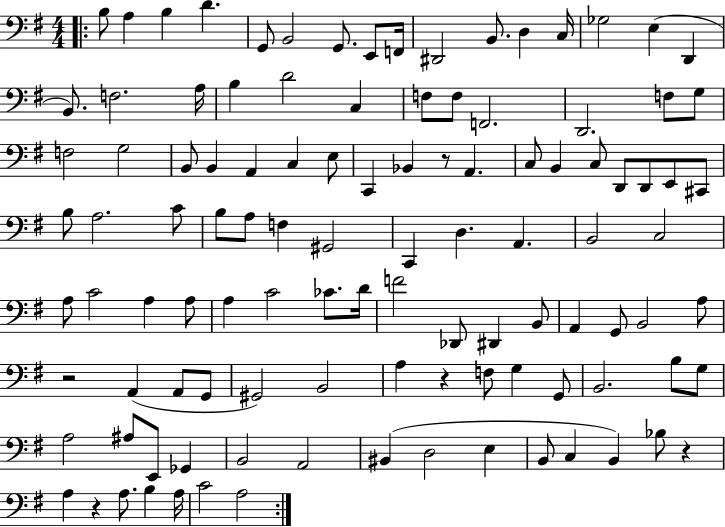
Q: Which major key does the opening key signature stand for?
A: G major